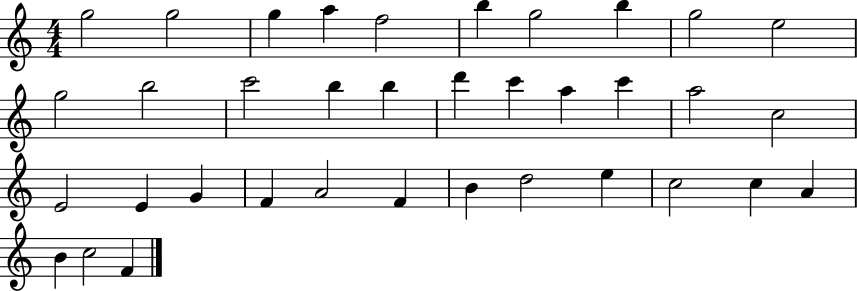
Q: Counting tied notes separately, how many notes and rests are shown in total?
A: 36